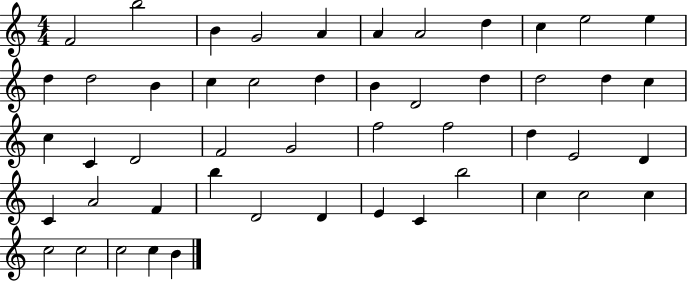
X:1
T:
M:4/4
L:1/8
K:C
F4 b4 | B2 G4 A2 | A2 A4 d2 | c2 e4 e2 |
d2 d4 B2 | c2 c4 d2 | B2 D4 d2 | d4 d2 c2 |
c2 C2 D4 | F4 G4 | f4 f4 | d2 E4 D2 |
C2 A4 F2 | b2 D4 D2 | E2 C2 b4 | c2 c4 c2 |
c4 c4 | c4 c2 B2 |]